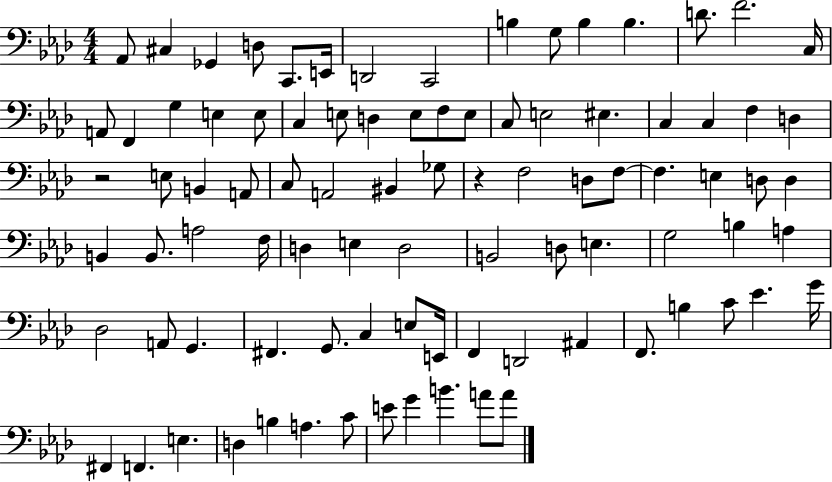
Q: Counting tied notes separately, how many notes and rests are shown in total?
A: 90